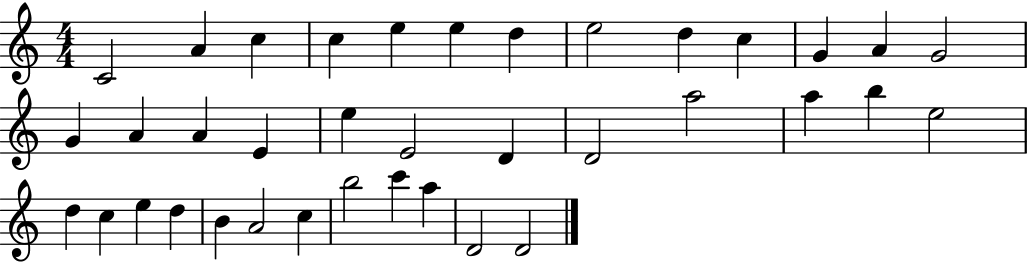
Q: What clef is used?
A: treble